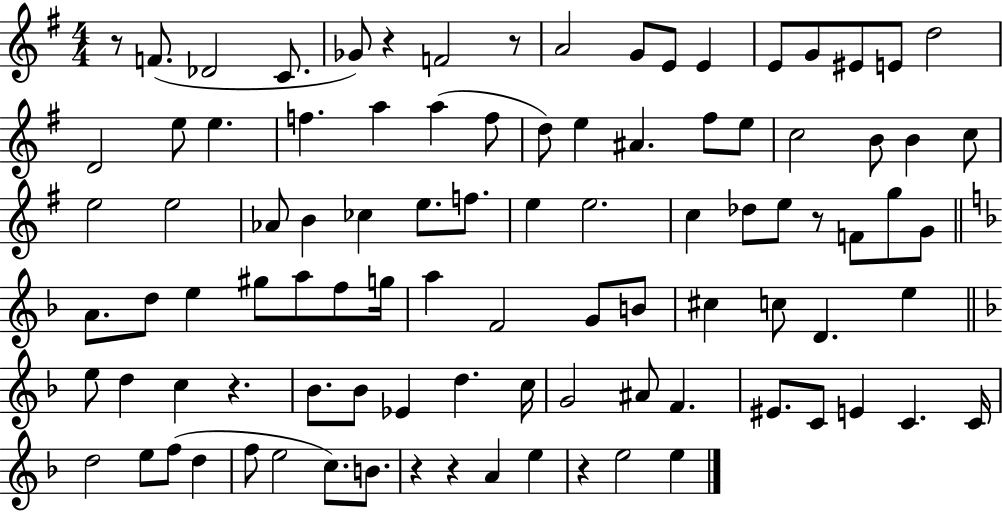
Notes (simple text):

R/e F4/e. Db4/h C4/e. Gb4/e R/q F4/h R/e A4/h G4/e E4/e E4/q E4/e G4/e E#4/e E4/e D5/h D4/h E5/e E5/q. F5/q. A5/q A5/q F5/e D5/e E5/q A#4/q. F#5/e E5/e C5/h B4/e B4/q C5/e E5/h E5/h Ab4/e B4/q Cb5/q E5/e. F5/e. E5/q E5/h. C5/q Db5/e E5/e R/e F4/e G5/e G4/e A4/e. D5/e E5/q G#5/e A5/e F5/e G5/s A5/q F4/h G4/e B4/e C#5/q C5/e D4/q. E5/q E5/e D5/q C5/q R/q. Bb4/e. Bb4/e Eb4/q D5/q. C5/s G4/h A#4/e F4/q. E#4/e. C4/e E4/q C4/q. C4/s D5/h E5/e F5/e D5/q F5/e E5/h C5/e. B4/e. R/q R/q A4/q E5/q R/q E5/h E5/q